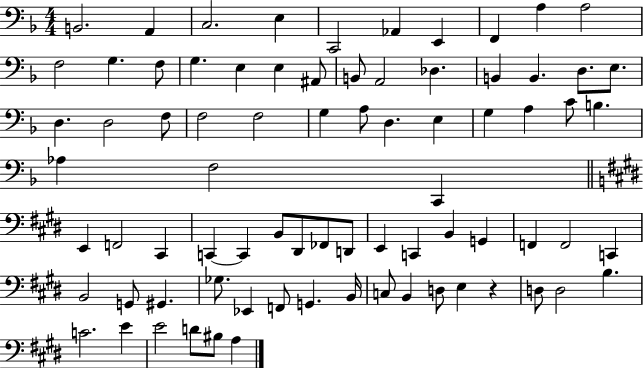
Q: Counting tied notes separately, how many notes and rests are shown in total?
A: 78